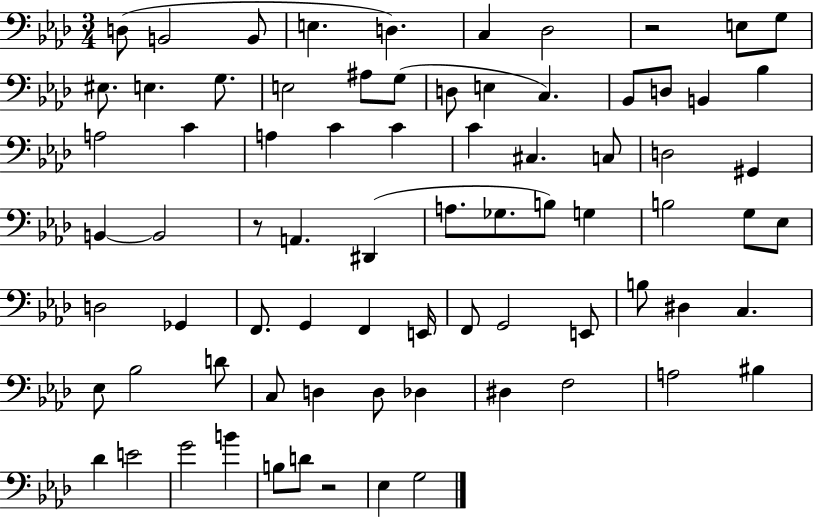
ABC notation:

X:1
T:
M:3/4
L:1/8
K:Ab clef=bass
(=D, =B,,4 =B,, | =E,3 =D,3) | C,2 D,4 | z4 =E, G, |
^E,3/2 =E,3 G,3/2 | =E,4 ^A, (G, | =D, =E,2 C,3) | B,, =D, =B,,2 _B,2 |
=A,4 C2 | =A,2 C2 C2 | C2 ^C,3 =C, | =D,4 ^G,,2 |
=B,,2- =B,,4 | z =A,,3 (^D,,2 | =A,3/2 _G,3/2 =B,) =G,2 | =B,4 G, E, |
=D,4 _G,,2 | F,,3/2 G,,2 F,,2 =E,,/2 | F,, G,,4 =E,, | =B, ^D,2 C,3 |
E, B,4 =D | C, =D,2 =D, _D,2 | ^D,2 F,4 | =A,4 ^B,2 |
D2 =E4 | G4 =B2 | =B, =D z4 | E,2 G,4 |]